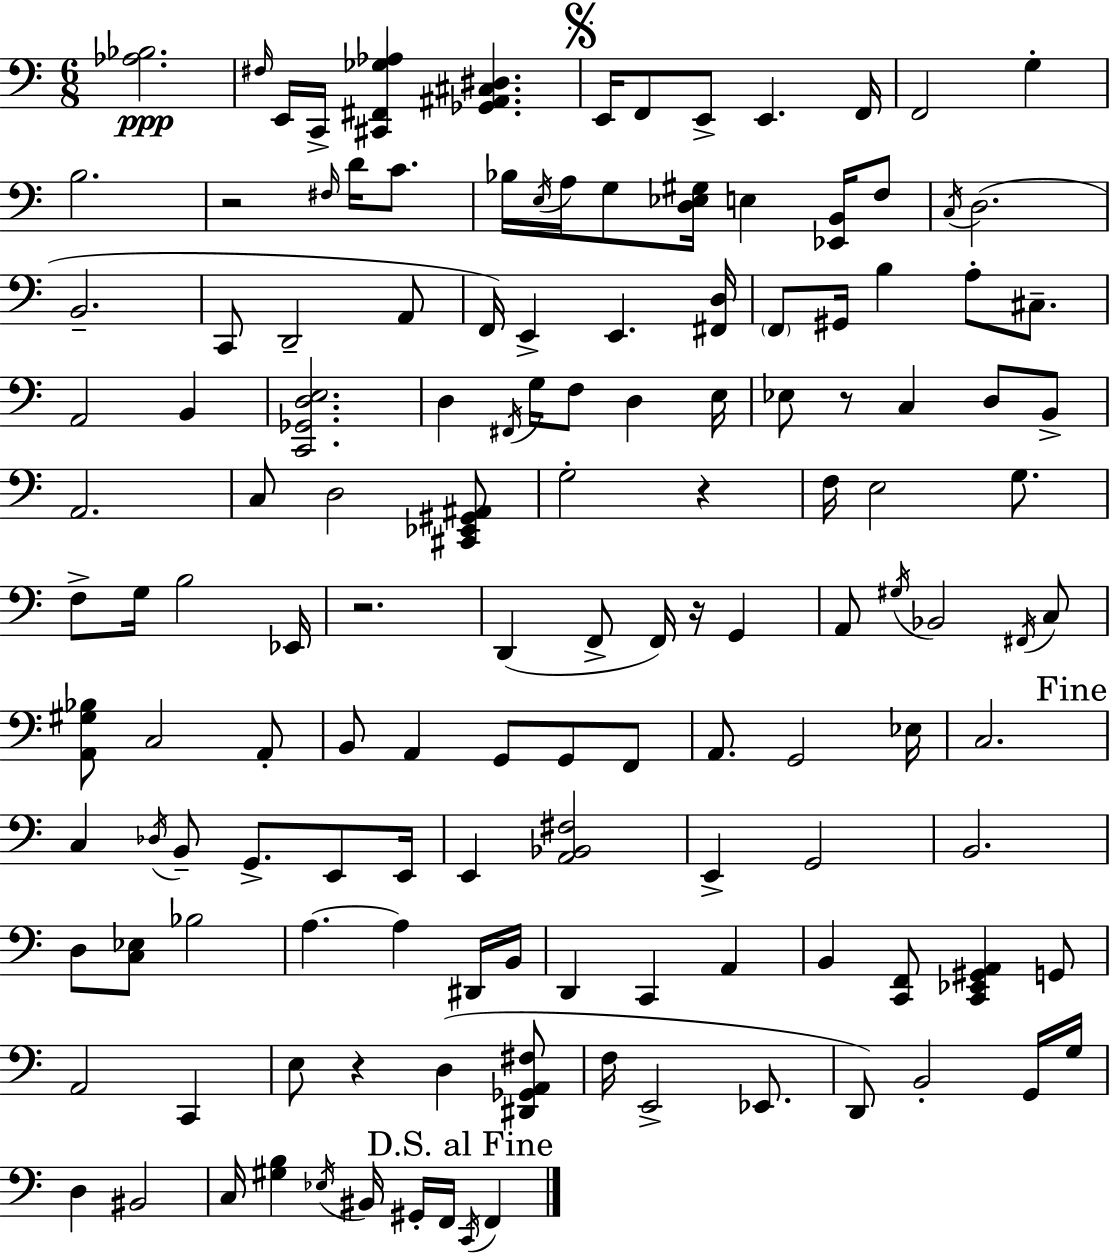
[Ab3,Bb3]/h. {F#3/s} E2/s C2/s [C#2,F#2,Gb3,Ab3]/q [Gb2,A#2,C#3,D#3]/q. E2/s F2/e E2/e E2/q. F2/s F2/h G3/q B3/h. R/h {F#3/s} D4/s C4/e. Bb3/s {E3/s} A3/s G3/e [D3,Eb3,G#3]/s E3/q [Eb2,B2]/s F3/e {C3/s} D3/h. B2/h. C2/e D2/h A2/e F2/s E2/q E2/q. [F#2,D3]/s F2/e G#2/s B3/q A3/e C#3/e. A2/h B2/q [C2,Gb2,D3,E3]/h. D3/q {F#2/s} G3/s F3/e D3/q E3/s Eb3/e R/e C3/q D3/e B2/e A2/h. C3/e D3/h [C#2,Eb2,G#2,A#2]/e G3/h R/q F3/s E3/h G3/e. F3/e G3/s B3/h Eb2/s R/h. D2/q F2/e F2/s R/s G2/q A2/e {G#3/s} Bb2/h {F#2/s} C3/e [A2,G#3,Bb3]/e C3/h A2/e B2/e A2/q G2/e G2/e F2/e A2/e. G2/h Eb3/s C3/h. C3/q {Db3/s} B2/e G2/e. E2/e E2/s E2/q [A2,Bb2,F#3]/h E2/q G2/h B2/h. D3/e [C3,Eb3]/e Bb3/h A3/q. A3/q D#2/s B2/s D2/q C2/q A2/q B2/q [C2,F2]/e [C2,Eb2,G#2,A2]/q G2/e A2/h C2/q E3/e R/q D3/q [D#2,Gb2,A2,F#3]/e F3/s E2/h Eb2/e. D2/e B2/h G2/s G3/s D3/q B#2/h C3/s [G#3,B3]/q {Eb3/s} B#2/s G#2/s F2/s {C2/s} F2/q